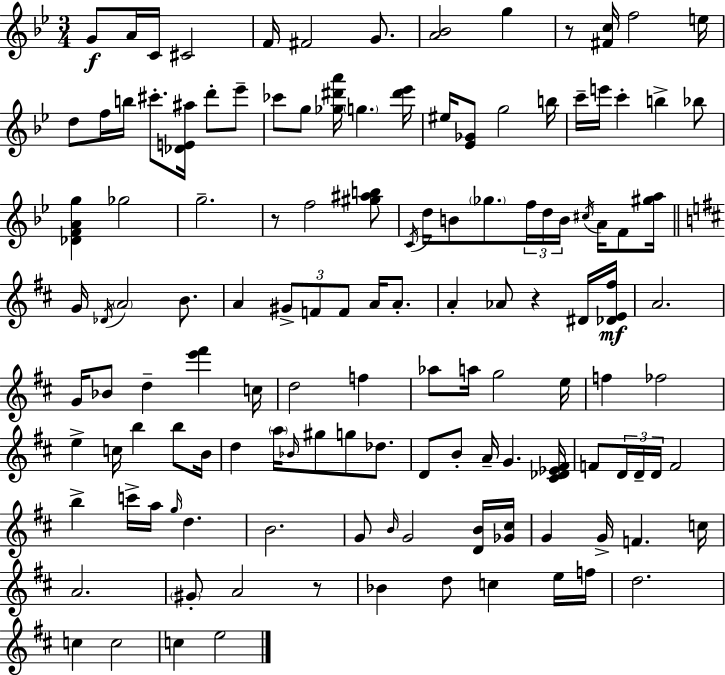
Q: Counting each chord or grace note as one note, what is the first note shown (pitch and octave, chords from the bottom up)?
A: G4